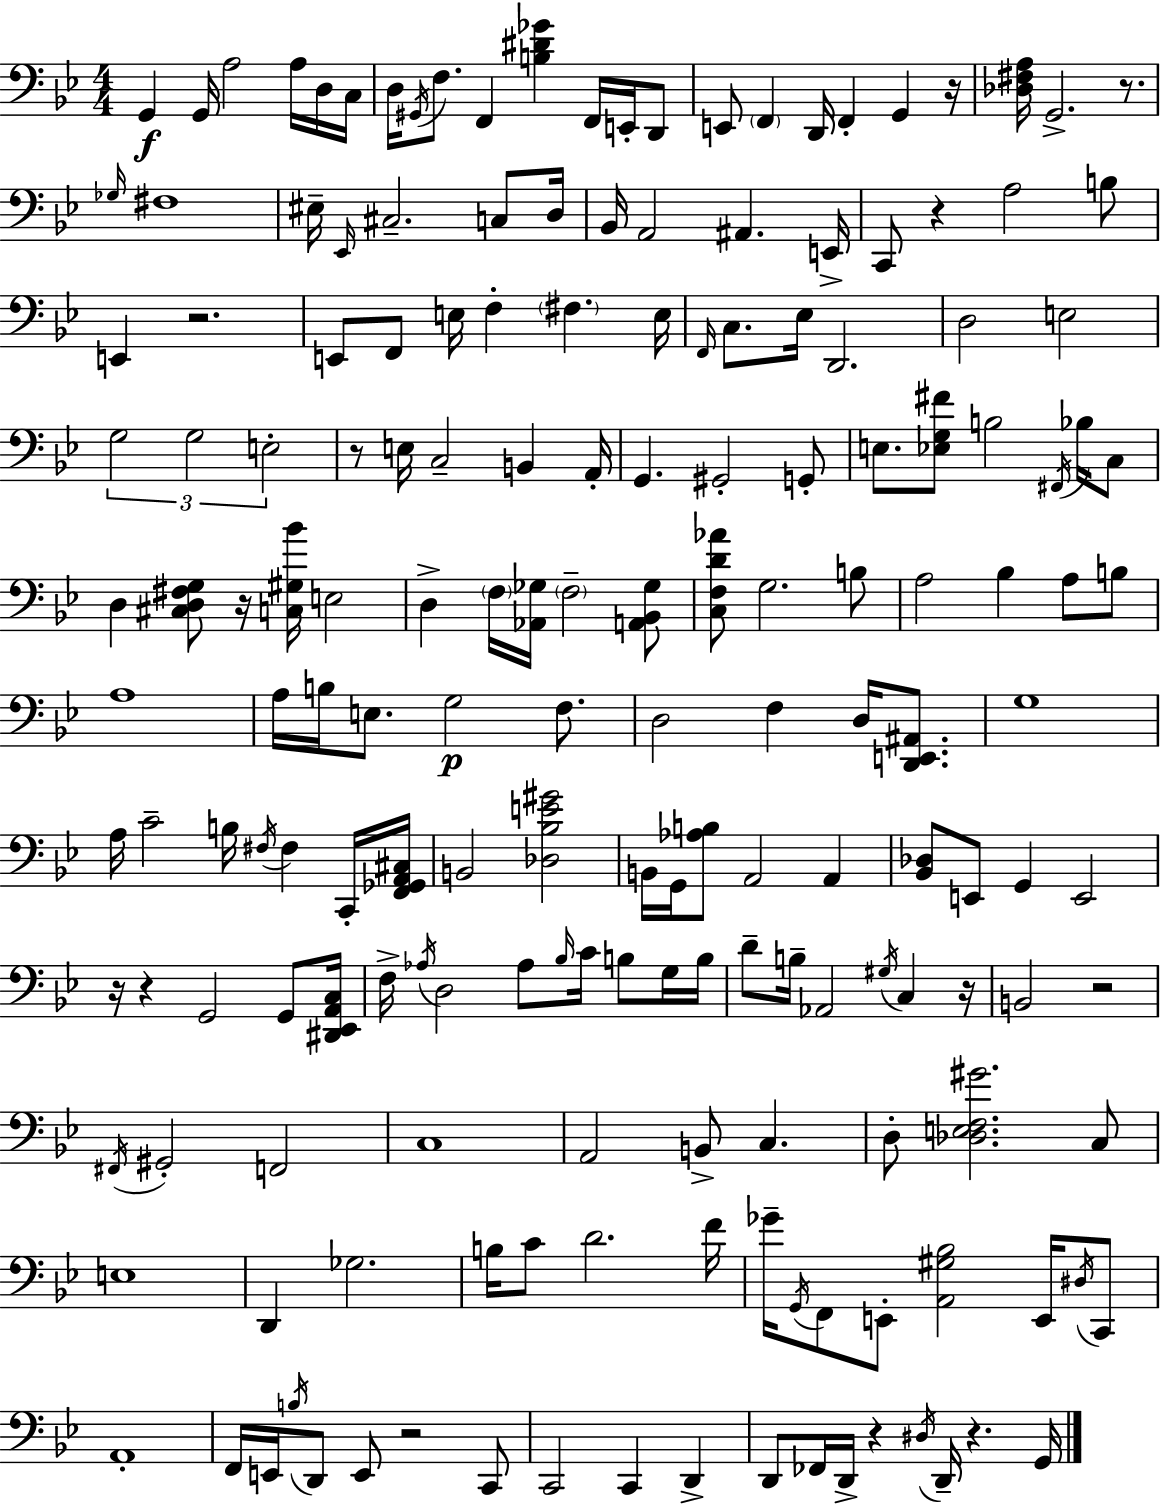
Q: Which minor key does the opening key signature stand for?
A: G minor